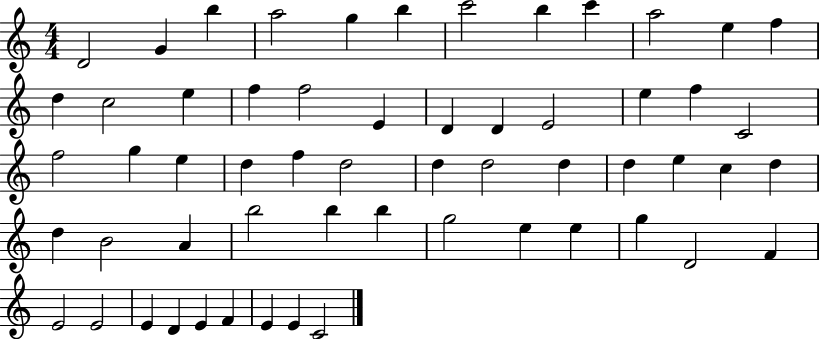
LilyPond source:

{
  \clef treble
  \numericTimeSignature
  \time 4/4
  \key c \major
  d'2 g'4 b''4 | a''2 g''4 b''4 | c'''2 b''4 c'''4 | a''2 e''4 f''4 | \break d''4 c''2 e''4 | f''4 f''2 e'4 | d'4 d'4 e'2 | e''4 f''4 c'2 | \break f''2 g''4 e''4 | d''4 f''4 d''2 | d''4 d''2 d''4 | d''4 e''4 c''4 d''4 | \break d''4 b'2 a'4 | b''2 b''4 b''4 | g''2 e''4 e''4 | g''4 d'2 f'4 | \break e'2 e'2 | e'4 d'4 e'4 f'4 | e'4 e'4 c'2 | \bar "|."
}